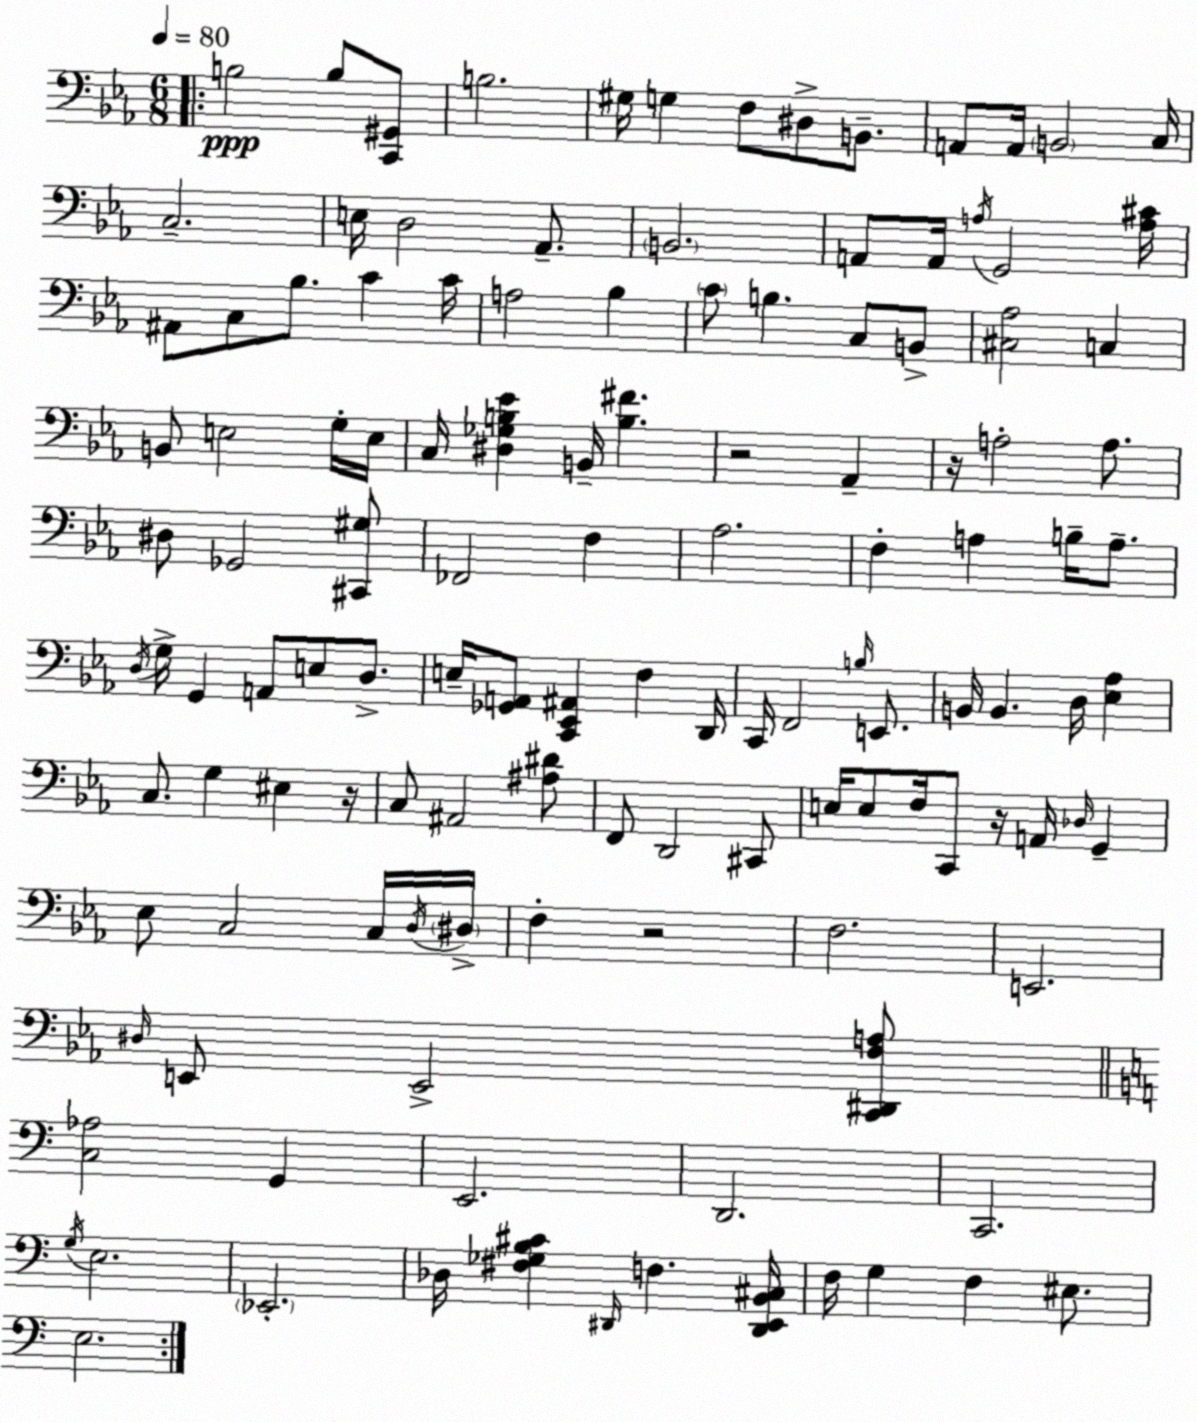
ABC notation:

X:1
T:
M:6/8
L:1/8
Q:1/4=80
K:Cm clef=bass
|: !ppp!=B,4 =B, [C,,^G,,] | =B,6 | ^G,/2 =G,2 F, !accent!^D, !tenuto!=B,,3/2 | =A,, =A,,/2 =B,,4 C,/2 |
!tenuto!C,6 | =E,/2 D,4 !tenuto!A,,3/2 | =B,,6 | =A,, =A,,/2 {/=A,/2} G,,4 [=A,^C]/2 |
^A,, C, B,3/2 C2 C/2 | =A,4 B,2 | C =B,3 C, !accent!=B,, | [^C,A,]4 =C,2 |
=B,, =E,4 .G,/2 =E,/2 | C,/2 [^D,_G,=B,E]2 !tenuto!=B,,/2 [=B,^F]3 | z4 !tenuto!A,,2 | z/2 .=A,4 =A,3/2 |
^D, _G,,4 [^C,,^G,] | _F,,4 =F,2 | A,6 | .F,2 =A,2 !tenuto!=B,/2 !tenuto!=A,3/2 |
{/D,/2} !accent!G,/2 G,,2 =A,, =E, !accent!D,3/2 | !tenuto!=E,/2 [_G,,=A,,] [C,,_E,,^A,,]2 F,2 D,,/2 | C,,/2 F,,4 {=B,/2} =E,,3/2 | =B,,/2 =B,,3 D,/2 [E,A,]2 |
C,3/2 G,2 ^E,2 z/2 | C, ^A,,4 [^A,^D] | F,, D,,4 ^C,, | =E,/2 =E, F,/2 C,, z/2 =A,,/2 {_D,/2} !tenuto!G,,2 |
E, C,4 C,/2 {/D,/2} !accent!^D,/2 | .F,2 z4 | F,6 | =E,,6 |
{^D,/2} =E,, !accent!=E,,4 [C,,^D,,F,=A,] ||
K:C clef=bass
[C,_A,]4 G,,2 | E,,6 | D,,6 | C,,6 |
{/G,/2} E,6 | ._E,,6 | _D,/2 [^F,_G,B,^C]2 {^D,,/2} =F,3 [^D,,E,,B,,^C,]/2 | F,/2 G,2 F,2 ^E,3/2 |
E,6 :|